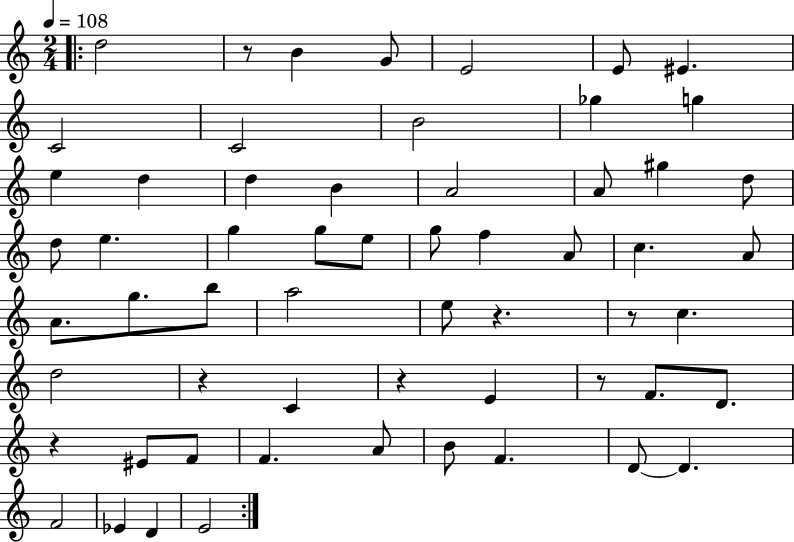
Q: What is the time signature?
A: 2/4